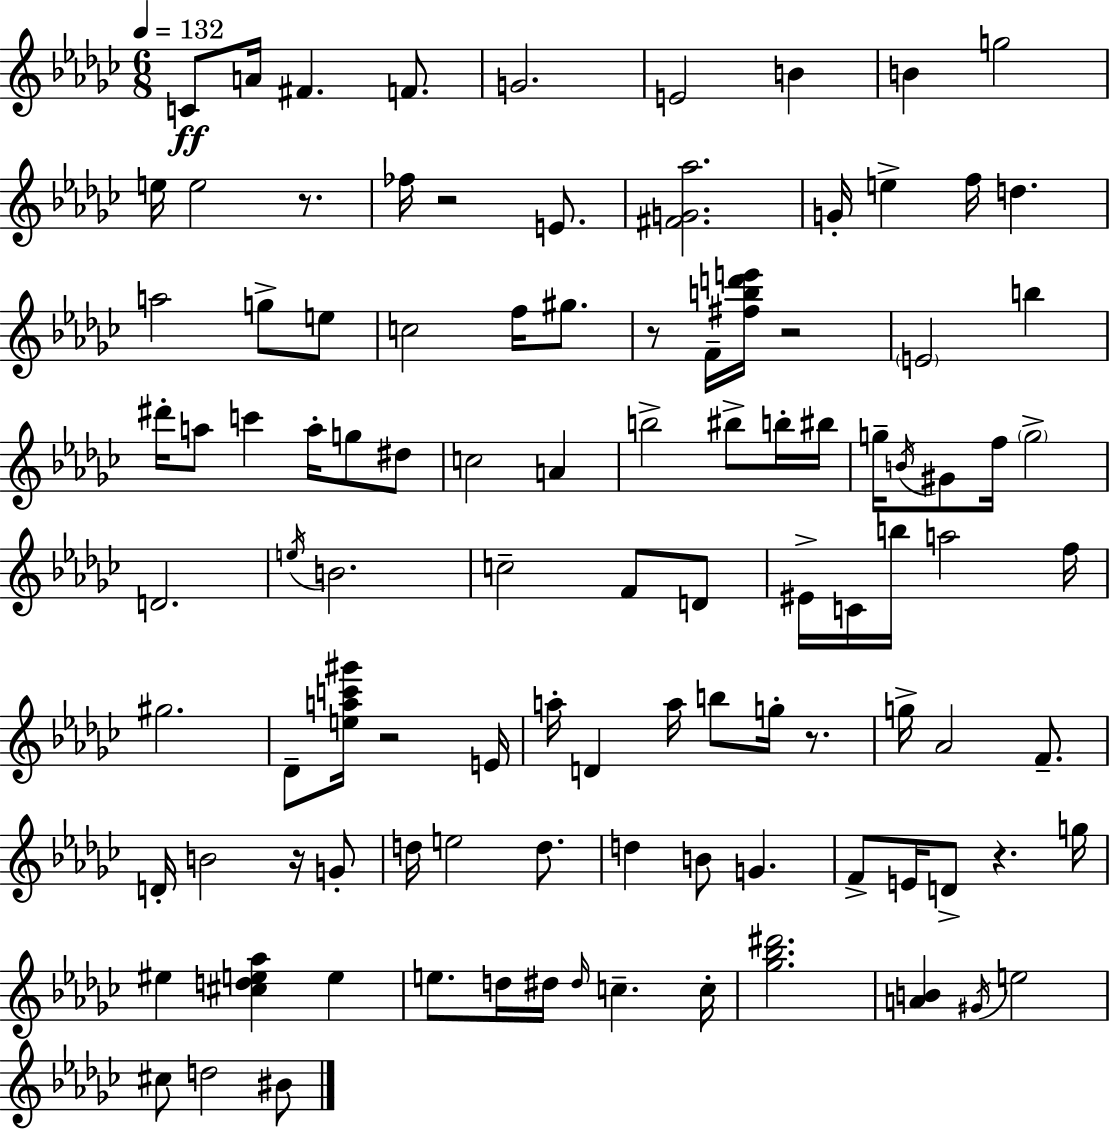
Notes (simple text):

C4/e A4/s F#4/q. F4/e. G4/h. E4/h B4/q B4/q G5/h E5/s E5/h R/e. Fb5/s R/h E4/e. [F#4,G4,Ab5]/h. G4/s E5/q F5/s D5/q. A5/h G5/e E5/e C5/h F5/s G#5/e. R/e F4/s [F#5,B5,D6,E6]/s R/h E4/h B5/q D#6/s A5/e C6/q A5/s G5/e D#5/e C5/h A4/q B5/h B#5/e B5/s B#5/s G5/s {B4/s} G#4/e F5/s G5/h D4/h. {E5/s} B4/h. C5/h F4/e D4/e E#4/s C4/s B5/s A5/h F5/s G#5/h. Db4/e [E5,A5,C6,G#6]/s R/h E4/s A5/s D4/q A5/s B5/e G5/s R/e. G5/s Ab4/h F4/e. D4/s B4/h R/s G4/e D5/s E5/h D5/e. D5/q B4/e G4/q. F4/e E4/s D4/e R/q. G5/s E#5/q [C#5,D5,E5,Ab5]/q E5/q E5/e. D5/s D#5/s {D#5/s} C5/q. C5/s [Gb5,Bb5,D#6]/h. [A4,B4]/q {G#4/s} E5/h C#5/e D5/h B#4/e